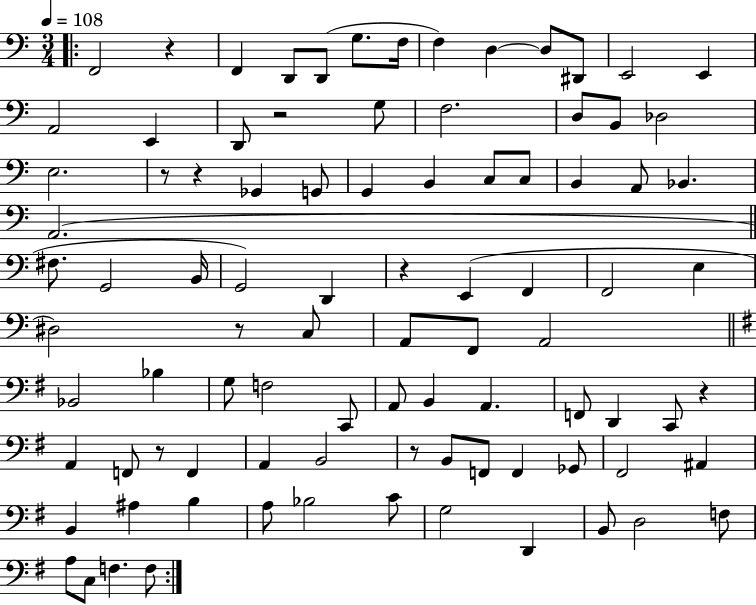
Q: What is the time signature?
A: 3/4